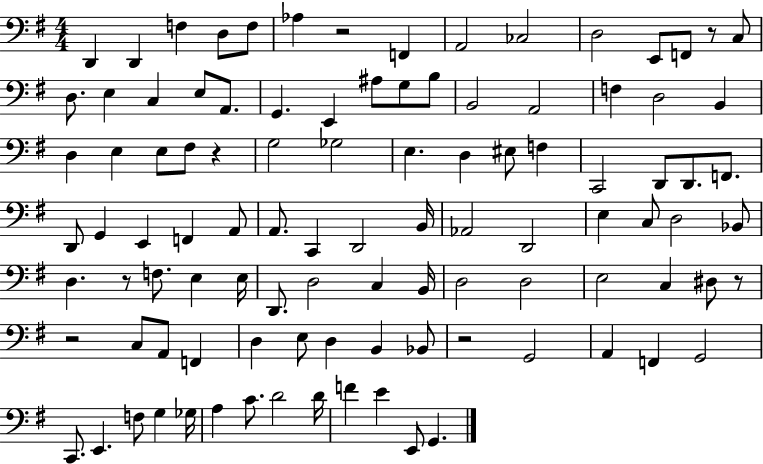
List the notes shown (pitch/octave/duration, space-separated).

D2/q D2/q F3/q D3/e F3/e Ab3/q R/h F2/q A2/h Cb3/h D3/h E2/e F2/e R/e C3/e D3/e. E3/q C3/q E3/e A2/e. G2/q. E2/q A#3/e G3/e B3/e B2/h A2/h F3/q D3/h B2/q D3/q E3/q E3/e F#3/e R/q G3/h Gb3/h E3/q. D3/q E#3/e F3/q C2/h D2/e D2/e. F2/e. D2/e G2/q E2/q F2/q A2/e A2/e. C2/q D2/h B2/s Ab2/h D2/h E3/q C3/e D3/h Bb2/e D3/q. R/e F3/e. E3/q E3/s D2/e. D3/h C3/q B2/s D3/h D3/h E3/h C3/q D#3/e R/e R/h C3/e A2/e F2/q D3/q E3/e D3/q B2/q Bb2/e R/h G2/h A2/q F2/q G2/h C2/e. E2/q. F3/e G3/q Gb3/s A3/q C4/e. D4/h D4/s F4/q E4/q E2/e G2/q.